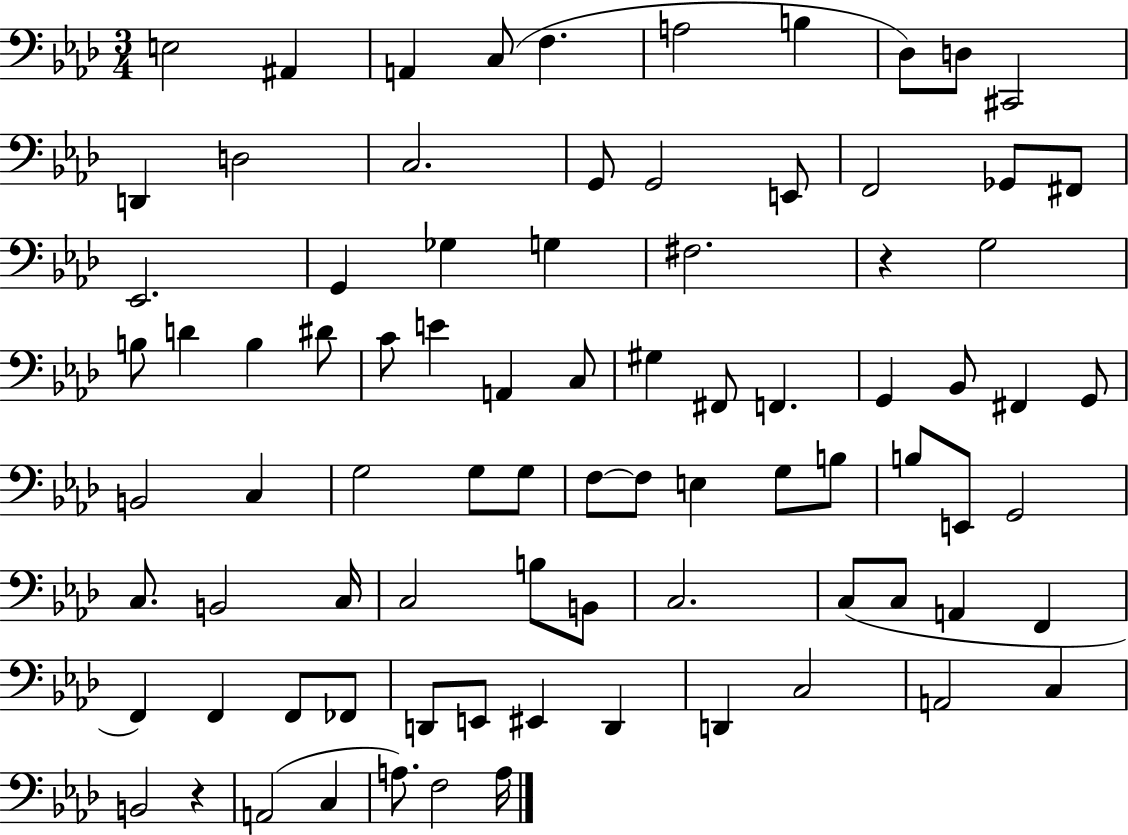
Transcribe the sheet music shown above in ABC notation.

X:1
T:
M:3/4
L:1/8
K:Ab clef=bass
=E,4 ^A,,2 | =A,,2 (C, F,3 | =A,4 =B,2 | D,) =D, ^C,,4 |
=D,,2 =D,4 | C,6 | G,, G,,4 =E,, | F,,4 _G,, ^F,, |
E,,6 | G,,2 _G,2 =G,2 | ^F,6 | z2 G,4 |
=B, =D2 =B,2 ^D | C =E2 =A,,2 C, | ^G,2 ^F,, =F,,3 | G,,2 B,, ^F,,2 G,, |
=B,,4 C,2 | G,4 G, G, | F,- F, =E,2 G, =B, | =B, =E,, G,,4 |
C,3/2 =B,,4 C,/2 | C,4 =B, =B,, | C,6 | (C, C, =A,,2 F,,2 |
F,,2) F,,2 F,, _F,, | =D,, =E,, ^E,,2 =D,,2 | =D,,2 C,4 | =A,,4 C,2 |
=B,,4 z2 | (=A,,4 C,2 | =A,3/2) F,4 =A,/2 |]